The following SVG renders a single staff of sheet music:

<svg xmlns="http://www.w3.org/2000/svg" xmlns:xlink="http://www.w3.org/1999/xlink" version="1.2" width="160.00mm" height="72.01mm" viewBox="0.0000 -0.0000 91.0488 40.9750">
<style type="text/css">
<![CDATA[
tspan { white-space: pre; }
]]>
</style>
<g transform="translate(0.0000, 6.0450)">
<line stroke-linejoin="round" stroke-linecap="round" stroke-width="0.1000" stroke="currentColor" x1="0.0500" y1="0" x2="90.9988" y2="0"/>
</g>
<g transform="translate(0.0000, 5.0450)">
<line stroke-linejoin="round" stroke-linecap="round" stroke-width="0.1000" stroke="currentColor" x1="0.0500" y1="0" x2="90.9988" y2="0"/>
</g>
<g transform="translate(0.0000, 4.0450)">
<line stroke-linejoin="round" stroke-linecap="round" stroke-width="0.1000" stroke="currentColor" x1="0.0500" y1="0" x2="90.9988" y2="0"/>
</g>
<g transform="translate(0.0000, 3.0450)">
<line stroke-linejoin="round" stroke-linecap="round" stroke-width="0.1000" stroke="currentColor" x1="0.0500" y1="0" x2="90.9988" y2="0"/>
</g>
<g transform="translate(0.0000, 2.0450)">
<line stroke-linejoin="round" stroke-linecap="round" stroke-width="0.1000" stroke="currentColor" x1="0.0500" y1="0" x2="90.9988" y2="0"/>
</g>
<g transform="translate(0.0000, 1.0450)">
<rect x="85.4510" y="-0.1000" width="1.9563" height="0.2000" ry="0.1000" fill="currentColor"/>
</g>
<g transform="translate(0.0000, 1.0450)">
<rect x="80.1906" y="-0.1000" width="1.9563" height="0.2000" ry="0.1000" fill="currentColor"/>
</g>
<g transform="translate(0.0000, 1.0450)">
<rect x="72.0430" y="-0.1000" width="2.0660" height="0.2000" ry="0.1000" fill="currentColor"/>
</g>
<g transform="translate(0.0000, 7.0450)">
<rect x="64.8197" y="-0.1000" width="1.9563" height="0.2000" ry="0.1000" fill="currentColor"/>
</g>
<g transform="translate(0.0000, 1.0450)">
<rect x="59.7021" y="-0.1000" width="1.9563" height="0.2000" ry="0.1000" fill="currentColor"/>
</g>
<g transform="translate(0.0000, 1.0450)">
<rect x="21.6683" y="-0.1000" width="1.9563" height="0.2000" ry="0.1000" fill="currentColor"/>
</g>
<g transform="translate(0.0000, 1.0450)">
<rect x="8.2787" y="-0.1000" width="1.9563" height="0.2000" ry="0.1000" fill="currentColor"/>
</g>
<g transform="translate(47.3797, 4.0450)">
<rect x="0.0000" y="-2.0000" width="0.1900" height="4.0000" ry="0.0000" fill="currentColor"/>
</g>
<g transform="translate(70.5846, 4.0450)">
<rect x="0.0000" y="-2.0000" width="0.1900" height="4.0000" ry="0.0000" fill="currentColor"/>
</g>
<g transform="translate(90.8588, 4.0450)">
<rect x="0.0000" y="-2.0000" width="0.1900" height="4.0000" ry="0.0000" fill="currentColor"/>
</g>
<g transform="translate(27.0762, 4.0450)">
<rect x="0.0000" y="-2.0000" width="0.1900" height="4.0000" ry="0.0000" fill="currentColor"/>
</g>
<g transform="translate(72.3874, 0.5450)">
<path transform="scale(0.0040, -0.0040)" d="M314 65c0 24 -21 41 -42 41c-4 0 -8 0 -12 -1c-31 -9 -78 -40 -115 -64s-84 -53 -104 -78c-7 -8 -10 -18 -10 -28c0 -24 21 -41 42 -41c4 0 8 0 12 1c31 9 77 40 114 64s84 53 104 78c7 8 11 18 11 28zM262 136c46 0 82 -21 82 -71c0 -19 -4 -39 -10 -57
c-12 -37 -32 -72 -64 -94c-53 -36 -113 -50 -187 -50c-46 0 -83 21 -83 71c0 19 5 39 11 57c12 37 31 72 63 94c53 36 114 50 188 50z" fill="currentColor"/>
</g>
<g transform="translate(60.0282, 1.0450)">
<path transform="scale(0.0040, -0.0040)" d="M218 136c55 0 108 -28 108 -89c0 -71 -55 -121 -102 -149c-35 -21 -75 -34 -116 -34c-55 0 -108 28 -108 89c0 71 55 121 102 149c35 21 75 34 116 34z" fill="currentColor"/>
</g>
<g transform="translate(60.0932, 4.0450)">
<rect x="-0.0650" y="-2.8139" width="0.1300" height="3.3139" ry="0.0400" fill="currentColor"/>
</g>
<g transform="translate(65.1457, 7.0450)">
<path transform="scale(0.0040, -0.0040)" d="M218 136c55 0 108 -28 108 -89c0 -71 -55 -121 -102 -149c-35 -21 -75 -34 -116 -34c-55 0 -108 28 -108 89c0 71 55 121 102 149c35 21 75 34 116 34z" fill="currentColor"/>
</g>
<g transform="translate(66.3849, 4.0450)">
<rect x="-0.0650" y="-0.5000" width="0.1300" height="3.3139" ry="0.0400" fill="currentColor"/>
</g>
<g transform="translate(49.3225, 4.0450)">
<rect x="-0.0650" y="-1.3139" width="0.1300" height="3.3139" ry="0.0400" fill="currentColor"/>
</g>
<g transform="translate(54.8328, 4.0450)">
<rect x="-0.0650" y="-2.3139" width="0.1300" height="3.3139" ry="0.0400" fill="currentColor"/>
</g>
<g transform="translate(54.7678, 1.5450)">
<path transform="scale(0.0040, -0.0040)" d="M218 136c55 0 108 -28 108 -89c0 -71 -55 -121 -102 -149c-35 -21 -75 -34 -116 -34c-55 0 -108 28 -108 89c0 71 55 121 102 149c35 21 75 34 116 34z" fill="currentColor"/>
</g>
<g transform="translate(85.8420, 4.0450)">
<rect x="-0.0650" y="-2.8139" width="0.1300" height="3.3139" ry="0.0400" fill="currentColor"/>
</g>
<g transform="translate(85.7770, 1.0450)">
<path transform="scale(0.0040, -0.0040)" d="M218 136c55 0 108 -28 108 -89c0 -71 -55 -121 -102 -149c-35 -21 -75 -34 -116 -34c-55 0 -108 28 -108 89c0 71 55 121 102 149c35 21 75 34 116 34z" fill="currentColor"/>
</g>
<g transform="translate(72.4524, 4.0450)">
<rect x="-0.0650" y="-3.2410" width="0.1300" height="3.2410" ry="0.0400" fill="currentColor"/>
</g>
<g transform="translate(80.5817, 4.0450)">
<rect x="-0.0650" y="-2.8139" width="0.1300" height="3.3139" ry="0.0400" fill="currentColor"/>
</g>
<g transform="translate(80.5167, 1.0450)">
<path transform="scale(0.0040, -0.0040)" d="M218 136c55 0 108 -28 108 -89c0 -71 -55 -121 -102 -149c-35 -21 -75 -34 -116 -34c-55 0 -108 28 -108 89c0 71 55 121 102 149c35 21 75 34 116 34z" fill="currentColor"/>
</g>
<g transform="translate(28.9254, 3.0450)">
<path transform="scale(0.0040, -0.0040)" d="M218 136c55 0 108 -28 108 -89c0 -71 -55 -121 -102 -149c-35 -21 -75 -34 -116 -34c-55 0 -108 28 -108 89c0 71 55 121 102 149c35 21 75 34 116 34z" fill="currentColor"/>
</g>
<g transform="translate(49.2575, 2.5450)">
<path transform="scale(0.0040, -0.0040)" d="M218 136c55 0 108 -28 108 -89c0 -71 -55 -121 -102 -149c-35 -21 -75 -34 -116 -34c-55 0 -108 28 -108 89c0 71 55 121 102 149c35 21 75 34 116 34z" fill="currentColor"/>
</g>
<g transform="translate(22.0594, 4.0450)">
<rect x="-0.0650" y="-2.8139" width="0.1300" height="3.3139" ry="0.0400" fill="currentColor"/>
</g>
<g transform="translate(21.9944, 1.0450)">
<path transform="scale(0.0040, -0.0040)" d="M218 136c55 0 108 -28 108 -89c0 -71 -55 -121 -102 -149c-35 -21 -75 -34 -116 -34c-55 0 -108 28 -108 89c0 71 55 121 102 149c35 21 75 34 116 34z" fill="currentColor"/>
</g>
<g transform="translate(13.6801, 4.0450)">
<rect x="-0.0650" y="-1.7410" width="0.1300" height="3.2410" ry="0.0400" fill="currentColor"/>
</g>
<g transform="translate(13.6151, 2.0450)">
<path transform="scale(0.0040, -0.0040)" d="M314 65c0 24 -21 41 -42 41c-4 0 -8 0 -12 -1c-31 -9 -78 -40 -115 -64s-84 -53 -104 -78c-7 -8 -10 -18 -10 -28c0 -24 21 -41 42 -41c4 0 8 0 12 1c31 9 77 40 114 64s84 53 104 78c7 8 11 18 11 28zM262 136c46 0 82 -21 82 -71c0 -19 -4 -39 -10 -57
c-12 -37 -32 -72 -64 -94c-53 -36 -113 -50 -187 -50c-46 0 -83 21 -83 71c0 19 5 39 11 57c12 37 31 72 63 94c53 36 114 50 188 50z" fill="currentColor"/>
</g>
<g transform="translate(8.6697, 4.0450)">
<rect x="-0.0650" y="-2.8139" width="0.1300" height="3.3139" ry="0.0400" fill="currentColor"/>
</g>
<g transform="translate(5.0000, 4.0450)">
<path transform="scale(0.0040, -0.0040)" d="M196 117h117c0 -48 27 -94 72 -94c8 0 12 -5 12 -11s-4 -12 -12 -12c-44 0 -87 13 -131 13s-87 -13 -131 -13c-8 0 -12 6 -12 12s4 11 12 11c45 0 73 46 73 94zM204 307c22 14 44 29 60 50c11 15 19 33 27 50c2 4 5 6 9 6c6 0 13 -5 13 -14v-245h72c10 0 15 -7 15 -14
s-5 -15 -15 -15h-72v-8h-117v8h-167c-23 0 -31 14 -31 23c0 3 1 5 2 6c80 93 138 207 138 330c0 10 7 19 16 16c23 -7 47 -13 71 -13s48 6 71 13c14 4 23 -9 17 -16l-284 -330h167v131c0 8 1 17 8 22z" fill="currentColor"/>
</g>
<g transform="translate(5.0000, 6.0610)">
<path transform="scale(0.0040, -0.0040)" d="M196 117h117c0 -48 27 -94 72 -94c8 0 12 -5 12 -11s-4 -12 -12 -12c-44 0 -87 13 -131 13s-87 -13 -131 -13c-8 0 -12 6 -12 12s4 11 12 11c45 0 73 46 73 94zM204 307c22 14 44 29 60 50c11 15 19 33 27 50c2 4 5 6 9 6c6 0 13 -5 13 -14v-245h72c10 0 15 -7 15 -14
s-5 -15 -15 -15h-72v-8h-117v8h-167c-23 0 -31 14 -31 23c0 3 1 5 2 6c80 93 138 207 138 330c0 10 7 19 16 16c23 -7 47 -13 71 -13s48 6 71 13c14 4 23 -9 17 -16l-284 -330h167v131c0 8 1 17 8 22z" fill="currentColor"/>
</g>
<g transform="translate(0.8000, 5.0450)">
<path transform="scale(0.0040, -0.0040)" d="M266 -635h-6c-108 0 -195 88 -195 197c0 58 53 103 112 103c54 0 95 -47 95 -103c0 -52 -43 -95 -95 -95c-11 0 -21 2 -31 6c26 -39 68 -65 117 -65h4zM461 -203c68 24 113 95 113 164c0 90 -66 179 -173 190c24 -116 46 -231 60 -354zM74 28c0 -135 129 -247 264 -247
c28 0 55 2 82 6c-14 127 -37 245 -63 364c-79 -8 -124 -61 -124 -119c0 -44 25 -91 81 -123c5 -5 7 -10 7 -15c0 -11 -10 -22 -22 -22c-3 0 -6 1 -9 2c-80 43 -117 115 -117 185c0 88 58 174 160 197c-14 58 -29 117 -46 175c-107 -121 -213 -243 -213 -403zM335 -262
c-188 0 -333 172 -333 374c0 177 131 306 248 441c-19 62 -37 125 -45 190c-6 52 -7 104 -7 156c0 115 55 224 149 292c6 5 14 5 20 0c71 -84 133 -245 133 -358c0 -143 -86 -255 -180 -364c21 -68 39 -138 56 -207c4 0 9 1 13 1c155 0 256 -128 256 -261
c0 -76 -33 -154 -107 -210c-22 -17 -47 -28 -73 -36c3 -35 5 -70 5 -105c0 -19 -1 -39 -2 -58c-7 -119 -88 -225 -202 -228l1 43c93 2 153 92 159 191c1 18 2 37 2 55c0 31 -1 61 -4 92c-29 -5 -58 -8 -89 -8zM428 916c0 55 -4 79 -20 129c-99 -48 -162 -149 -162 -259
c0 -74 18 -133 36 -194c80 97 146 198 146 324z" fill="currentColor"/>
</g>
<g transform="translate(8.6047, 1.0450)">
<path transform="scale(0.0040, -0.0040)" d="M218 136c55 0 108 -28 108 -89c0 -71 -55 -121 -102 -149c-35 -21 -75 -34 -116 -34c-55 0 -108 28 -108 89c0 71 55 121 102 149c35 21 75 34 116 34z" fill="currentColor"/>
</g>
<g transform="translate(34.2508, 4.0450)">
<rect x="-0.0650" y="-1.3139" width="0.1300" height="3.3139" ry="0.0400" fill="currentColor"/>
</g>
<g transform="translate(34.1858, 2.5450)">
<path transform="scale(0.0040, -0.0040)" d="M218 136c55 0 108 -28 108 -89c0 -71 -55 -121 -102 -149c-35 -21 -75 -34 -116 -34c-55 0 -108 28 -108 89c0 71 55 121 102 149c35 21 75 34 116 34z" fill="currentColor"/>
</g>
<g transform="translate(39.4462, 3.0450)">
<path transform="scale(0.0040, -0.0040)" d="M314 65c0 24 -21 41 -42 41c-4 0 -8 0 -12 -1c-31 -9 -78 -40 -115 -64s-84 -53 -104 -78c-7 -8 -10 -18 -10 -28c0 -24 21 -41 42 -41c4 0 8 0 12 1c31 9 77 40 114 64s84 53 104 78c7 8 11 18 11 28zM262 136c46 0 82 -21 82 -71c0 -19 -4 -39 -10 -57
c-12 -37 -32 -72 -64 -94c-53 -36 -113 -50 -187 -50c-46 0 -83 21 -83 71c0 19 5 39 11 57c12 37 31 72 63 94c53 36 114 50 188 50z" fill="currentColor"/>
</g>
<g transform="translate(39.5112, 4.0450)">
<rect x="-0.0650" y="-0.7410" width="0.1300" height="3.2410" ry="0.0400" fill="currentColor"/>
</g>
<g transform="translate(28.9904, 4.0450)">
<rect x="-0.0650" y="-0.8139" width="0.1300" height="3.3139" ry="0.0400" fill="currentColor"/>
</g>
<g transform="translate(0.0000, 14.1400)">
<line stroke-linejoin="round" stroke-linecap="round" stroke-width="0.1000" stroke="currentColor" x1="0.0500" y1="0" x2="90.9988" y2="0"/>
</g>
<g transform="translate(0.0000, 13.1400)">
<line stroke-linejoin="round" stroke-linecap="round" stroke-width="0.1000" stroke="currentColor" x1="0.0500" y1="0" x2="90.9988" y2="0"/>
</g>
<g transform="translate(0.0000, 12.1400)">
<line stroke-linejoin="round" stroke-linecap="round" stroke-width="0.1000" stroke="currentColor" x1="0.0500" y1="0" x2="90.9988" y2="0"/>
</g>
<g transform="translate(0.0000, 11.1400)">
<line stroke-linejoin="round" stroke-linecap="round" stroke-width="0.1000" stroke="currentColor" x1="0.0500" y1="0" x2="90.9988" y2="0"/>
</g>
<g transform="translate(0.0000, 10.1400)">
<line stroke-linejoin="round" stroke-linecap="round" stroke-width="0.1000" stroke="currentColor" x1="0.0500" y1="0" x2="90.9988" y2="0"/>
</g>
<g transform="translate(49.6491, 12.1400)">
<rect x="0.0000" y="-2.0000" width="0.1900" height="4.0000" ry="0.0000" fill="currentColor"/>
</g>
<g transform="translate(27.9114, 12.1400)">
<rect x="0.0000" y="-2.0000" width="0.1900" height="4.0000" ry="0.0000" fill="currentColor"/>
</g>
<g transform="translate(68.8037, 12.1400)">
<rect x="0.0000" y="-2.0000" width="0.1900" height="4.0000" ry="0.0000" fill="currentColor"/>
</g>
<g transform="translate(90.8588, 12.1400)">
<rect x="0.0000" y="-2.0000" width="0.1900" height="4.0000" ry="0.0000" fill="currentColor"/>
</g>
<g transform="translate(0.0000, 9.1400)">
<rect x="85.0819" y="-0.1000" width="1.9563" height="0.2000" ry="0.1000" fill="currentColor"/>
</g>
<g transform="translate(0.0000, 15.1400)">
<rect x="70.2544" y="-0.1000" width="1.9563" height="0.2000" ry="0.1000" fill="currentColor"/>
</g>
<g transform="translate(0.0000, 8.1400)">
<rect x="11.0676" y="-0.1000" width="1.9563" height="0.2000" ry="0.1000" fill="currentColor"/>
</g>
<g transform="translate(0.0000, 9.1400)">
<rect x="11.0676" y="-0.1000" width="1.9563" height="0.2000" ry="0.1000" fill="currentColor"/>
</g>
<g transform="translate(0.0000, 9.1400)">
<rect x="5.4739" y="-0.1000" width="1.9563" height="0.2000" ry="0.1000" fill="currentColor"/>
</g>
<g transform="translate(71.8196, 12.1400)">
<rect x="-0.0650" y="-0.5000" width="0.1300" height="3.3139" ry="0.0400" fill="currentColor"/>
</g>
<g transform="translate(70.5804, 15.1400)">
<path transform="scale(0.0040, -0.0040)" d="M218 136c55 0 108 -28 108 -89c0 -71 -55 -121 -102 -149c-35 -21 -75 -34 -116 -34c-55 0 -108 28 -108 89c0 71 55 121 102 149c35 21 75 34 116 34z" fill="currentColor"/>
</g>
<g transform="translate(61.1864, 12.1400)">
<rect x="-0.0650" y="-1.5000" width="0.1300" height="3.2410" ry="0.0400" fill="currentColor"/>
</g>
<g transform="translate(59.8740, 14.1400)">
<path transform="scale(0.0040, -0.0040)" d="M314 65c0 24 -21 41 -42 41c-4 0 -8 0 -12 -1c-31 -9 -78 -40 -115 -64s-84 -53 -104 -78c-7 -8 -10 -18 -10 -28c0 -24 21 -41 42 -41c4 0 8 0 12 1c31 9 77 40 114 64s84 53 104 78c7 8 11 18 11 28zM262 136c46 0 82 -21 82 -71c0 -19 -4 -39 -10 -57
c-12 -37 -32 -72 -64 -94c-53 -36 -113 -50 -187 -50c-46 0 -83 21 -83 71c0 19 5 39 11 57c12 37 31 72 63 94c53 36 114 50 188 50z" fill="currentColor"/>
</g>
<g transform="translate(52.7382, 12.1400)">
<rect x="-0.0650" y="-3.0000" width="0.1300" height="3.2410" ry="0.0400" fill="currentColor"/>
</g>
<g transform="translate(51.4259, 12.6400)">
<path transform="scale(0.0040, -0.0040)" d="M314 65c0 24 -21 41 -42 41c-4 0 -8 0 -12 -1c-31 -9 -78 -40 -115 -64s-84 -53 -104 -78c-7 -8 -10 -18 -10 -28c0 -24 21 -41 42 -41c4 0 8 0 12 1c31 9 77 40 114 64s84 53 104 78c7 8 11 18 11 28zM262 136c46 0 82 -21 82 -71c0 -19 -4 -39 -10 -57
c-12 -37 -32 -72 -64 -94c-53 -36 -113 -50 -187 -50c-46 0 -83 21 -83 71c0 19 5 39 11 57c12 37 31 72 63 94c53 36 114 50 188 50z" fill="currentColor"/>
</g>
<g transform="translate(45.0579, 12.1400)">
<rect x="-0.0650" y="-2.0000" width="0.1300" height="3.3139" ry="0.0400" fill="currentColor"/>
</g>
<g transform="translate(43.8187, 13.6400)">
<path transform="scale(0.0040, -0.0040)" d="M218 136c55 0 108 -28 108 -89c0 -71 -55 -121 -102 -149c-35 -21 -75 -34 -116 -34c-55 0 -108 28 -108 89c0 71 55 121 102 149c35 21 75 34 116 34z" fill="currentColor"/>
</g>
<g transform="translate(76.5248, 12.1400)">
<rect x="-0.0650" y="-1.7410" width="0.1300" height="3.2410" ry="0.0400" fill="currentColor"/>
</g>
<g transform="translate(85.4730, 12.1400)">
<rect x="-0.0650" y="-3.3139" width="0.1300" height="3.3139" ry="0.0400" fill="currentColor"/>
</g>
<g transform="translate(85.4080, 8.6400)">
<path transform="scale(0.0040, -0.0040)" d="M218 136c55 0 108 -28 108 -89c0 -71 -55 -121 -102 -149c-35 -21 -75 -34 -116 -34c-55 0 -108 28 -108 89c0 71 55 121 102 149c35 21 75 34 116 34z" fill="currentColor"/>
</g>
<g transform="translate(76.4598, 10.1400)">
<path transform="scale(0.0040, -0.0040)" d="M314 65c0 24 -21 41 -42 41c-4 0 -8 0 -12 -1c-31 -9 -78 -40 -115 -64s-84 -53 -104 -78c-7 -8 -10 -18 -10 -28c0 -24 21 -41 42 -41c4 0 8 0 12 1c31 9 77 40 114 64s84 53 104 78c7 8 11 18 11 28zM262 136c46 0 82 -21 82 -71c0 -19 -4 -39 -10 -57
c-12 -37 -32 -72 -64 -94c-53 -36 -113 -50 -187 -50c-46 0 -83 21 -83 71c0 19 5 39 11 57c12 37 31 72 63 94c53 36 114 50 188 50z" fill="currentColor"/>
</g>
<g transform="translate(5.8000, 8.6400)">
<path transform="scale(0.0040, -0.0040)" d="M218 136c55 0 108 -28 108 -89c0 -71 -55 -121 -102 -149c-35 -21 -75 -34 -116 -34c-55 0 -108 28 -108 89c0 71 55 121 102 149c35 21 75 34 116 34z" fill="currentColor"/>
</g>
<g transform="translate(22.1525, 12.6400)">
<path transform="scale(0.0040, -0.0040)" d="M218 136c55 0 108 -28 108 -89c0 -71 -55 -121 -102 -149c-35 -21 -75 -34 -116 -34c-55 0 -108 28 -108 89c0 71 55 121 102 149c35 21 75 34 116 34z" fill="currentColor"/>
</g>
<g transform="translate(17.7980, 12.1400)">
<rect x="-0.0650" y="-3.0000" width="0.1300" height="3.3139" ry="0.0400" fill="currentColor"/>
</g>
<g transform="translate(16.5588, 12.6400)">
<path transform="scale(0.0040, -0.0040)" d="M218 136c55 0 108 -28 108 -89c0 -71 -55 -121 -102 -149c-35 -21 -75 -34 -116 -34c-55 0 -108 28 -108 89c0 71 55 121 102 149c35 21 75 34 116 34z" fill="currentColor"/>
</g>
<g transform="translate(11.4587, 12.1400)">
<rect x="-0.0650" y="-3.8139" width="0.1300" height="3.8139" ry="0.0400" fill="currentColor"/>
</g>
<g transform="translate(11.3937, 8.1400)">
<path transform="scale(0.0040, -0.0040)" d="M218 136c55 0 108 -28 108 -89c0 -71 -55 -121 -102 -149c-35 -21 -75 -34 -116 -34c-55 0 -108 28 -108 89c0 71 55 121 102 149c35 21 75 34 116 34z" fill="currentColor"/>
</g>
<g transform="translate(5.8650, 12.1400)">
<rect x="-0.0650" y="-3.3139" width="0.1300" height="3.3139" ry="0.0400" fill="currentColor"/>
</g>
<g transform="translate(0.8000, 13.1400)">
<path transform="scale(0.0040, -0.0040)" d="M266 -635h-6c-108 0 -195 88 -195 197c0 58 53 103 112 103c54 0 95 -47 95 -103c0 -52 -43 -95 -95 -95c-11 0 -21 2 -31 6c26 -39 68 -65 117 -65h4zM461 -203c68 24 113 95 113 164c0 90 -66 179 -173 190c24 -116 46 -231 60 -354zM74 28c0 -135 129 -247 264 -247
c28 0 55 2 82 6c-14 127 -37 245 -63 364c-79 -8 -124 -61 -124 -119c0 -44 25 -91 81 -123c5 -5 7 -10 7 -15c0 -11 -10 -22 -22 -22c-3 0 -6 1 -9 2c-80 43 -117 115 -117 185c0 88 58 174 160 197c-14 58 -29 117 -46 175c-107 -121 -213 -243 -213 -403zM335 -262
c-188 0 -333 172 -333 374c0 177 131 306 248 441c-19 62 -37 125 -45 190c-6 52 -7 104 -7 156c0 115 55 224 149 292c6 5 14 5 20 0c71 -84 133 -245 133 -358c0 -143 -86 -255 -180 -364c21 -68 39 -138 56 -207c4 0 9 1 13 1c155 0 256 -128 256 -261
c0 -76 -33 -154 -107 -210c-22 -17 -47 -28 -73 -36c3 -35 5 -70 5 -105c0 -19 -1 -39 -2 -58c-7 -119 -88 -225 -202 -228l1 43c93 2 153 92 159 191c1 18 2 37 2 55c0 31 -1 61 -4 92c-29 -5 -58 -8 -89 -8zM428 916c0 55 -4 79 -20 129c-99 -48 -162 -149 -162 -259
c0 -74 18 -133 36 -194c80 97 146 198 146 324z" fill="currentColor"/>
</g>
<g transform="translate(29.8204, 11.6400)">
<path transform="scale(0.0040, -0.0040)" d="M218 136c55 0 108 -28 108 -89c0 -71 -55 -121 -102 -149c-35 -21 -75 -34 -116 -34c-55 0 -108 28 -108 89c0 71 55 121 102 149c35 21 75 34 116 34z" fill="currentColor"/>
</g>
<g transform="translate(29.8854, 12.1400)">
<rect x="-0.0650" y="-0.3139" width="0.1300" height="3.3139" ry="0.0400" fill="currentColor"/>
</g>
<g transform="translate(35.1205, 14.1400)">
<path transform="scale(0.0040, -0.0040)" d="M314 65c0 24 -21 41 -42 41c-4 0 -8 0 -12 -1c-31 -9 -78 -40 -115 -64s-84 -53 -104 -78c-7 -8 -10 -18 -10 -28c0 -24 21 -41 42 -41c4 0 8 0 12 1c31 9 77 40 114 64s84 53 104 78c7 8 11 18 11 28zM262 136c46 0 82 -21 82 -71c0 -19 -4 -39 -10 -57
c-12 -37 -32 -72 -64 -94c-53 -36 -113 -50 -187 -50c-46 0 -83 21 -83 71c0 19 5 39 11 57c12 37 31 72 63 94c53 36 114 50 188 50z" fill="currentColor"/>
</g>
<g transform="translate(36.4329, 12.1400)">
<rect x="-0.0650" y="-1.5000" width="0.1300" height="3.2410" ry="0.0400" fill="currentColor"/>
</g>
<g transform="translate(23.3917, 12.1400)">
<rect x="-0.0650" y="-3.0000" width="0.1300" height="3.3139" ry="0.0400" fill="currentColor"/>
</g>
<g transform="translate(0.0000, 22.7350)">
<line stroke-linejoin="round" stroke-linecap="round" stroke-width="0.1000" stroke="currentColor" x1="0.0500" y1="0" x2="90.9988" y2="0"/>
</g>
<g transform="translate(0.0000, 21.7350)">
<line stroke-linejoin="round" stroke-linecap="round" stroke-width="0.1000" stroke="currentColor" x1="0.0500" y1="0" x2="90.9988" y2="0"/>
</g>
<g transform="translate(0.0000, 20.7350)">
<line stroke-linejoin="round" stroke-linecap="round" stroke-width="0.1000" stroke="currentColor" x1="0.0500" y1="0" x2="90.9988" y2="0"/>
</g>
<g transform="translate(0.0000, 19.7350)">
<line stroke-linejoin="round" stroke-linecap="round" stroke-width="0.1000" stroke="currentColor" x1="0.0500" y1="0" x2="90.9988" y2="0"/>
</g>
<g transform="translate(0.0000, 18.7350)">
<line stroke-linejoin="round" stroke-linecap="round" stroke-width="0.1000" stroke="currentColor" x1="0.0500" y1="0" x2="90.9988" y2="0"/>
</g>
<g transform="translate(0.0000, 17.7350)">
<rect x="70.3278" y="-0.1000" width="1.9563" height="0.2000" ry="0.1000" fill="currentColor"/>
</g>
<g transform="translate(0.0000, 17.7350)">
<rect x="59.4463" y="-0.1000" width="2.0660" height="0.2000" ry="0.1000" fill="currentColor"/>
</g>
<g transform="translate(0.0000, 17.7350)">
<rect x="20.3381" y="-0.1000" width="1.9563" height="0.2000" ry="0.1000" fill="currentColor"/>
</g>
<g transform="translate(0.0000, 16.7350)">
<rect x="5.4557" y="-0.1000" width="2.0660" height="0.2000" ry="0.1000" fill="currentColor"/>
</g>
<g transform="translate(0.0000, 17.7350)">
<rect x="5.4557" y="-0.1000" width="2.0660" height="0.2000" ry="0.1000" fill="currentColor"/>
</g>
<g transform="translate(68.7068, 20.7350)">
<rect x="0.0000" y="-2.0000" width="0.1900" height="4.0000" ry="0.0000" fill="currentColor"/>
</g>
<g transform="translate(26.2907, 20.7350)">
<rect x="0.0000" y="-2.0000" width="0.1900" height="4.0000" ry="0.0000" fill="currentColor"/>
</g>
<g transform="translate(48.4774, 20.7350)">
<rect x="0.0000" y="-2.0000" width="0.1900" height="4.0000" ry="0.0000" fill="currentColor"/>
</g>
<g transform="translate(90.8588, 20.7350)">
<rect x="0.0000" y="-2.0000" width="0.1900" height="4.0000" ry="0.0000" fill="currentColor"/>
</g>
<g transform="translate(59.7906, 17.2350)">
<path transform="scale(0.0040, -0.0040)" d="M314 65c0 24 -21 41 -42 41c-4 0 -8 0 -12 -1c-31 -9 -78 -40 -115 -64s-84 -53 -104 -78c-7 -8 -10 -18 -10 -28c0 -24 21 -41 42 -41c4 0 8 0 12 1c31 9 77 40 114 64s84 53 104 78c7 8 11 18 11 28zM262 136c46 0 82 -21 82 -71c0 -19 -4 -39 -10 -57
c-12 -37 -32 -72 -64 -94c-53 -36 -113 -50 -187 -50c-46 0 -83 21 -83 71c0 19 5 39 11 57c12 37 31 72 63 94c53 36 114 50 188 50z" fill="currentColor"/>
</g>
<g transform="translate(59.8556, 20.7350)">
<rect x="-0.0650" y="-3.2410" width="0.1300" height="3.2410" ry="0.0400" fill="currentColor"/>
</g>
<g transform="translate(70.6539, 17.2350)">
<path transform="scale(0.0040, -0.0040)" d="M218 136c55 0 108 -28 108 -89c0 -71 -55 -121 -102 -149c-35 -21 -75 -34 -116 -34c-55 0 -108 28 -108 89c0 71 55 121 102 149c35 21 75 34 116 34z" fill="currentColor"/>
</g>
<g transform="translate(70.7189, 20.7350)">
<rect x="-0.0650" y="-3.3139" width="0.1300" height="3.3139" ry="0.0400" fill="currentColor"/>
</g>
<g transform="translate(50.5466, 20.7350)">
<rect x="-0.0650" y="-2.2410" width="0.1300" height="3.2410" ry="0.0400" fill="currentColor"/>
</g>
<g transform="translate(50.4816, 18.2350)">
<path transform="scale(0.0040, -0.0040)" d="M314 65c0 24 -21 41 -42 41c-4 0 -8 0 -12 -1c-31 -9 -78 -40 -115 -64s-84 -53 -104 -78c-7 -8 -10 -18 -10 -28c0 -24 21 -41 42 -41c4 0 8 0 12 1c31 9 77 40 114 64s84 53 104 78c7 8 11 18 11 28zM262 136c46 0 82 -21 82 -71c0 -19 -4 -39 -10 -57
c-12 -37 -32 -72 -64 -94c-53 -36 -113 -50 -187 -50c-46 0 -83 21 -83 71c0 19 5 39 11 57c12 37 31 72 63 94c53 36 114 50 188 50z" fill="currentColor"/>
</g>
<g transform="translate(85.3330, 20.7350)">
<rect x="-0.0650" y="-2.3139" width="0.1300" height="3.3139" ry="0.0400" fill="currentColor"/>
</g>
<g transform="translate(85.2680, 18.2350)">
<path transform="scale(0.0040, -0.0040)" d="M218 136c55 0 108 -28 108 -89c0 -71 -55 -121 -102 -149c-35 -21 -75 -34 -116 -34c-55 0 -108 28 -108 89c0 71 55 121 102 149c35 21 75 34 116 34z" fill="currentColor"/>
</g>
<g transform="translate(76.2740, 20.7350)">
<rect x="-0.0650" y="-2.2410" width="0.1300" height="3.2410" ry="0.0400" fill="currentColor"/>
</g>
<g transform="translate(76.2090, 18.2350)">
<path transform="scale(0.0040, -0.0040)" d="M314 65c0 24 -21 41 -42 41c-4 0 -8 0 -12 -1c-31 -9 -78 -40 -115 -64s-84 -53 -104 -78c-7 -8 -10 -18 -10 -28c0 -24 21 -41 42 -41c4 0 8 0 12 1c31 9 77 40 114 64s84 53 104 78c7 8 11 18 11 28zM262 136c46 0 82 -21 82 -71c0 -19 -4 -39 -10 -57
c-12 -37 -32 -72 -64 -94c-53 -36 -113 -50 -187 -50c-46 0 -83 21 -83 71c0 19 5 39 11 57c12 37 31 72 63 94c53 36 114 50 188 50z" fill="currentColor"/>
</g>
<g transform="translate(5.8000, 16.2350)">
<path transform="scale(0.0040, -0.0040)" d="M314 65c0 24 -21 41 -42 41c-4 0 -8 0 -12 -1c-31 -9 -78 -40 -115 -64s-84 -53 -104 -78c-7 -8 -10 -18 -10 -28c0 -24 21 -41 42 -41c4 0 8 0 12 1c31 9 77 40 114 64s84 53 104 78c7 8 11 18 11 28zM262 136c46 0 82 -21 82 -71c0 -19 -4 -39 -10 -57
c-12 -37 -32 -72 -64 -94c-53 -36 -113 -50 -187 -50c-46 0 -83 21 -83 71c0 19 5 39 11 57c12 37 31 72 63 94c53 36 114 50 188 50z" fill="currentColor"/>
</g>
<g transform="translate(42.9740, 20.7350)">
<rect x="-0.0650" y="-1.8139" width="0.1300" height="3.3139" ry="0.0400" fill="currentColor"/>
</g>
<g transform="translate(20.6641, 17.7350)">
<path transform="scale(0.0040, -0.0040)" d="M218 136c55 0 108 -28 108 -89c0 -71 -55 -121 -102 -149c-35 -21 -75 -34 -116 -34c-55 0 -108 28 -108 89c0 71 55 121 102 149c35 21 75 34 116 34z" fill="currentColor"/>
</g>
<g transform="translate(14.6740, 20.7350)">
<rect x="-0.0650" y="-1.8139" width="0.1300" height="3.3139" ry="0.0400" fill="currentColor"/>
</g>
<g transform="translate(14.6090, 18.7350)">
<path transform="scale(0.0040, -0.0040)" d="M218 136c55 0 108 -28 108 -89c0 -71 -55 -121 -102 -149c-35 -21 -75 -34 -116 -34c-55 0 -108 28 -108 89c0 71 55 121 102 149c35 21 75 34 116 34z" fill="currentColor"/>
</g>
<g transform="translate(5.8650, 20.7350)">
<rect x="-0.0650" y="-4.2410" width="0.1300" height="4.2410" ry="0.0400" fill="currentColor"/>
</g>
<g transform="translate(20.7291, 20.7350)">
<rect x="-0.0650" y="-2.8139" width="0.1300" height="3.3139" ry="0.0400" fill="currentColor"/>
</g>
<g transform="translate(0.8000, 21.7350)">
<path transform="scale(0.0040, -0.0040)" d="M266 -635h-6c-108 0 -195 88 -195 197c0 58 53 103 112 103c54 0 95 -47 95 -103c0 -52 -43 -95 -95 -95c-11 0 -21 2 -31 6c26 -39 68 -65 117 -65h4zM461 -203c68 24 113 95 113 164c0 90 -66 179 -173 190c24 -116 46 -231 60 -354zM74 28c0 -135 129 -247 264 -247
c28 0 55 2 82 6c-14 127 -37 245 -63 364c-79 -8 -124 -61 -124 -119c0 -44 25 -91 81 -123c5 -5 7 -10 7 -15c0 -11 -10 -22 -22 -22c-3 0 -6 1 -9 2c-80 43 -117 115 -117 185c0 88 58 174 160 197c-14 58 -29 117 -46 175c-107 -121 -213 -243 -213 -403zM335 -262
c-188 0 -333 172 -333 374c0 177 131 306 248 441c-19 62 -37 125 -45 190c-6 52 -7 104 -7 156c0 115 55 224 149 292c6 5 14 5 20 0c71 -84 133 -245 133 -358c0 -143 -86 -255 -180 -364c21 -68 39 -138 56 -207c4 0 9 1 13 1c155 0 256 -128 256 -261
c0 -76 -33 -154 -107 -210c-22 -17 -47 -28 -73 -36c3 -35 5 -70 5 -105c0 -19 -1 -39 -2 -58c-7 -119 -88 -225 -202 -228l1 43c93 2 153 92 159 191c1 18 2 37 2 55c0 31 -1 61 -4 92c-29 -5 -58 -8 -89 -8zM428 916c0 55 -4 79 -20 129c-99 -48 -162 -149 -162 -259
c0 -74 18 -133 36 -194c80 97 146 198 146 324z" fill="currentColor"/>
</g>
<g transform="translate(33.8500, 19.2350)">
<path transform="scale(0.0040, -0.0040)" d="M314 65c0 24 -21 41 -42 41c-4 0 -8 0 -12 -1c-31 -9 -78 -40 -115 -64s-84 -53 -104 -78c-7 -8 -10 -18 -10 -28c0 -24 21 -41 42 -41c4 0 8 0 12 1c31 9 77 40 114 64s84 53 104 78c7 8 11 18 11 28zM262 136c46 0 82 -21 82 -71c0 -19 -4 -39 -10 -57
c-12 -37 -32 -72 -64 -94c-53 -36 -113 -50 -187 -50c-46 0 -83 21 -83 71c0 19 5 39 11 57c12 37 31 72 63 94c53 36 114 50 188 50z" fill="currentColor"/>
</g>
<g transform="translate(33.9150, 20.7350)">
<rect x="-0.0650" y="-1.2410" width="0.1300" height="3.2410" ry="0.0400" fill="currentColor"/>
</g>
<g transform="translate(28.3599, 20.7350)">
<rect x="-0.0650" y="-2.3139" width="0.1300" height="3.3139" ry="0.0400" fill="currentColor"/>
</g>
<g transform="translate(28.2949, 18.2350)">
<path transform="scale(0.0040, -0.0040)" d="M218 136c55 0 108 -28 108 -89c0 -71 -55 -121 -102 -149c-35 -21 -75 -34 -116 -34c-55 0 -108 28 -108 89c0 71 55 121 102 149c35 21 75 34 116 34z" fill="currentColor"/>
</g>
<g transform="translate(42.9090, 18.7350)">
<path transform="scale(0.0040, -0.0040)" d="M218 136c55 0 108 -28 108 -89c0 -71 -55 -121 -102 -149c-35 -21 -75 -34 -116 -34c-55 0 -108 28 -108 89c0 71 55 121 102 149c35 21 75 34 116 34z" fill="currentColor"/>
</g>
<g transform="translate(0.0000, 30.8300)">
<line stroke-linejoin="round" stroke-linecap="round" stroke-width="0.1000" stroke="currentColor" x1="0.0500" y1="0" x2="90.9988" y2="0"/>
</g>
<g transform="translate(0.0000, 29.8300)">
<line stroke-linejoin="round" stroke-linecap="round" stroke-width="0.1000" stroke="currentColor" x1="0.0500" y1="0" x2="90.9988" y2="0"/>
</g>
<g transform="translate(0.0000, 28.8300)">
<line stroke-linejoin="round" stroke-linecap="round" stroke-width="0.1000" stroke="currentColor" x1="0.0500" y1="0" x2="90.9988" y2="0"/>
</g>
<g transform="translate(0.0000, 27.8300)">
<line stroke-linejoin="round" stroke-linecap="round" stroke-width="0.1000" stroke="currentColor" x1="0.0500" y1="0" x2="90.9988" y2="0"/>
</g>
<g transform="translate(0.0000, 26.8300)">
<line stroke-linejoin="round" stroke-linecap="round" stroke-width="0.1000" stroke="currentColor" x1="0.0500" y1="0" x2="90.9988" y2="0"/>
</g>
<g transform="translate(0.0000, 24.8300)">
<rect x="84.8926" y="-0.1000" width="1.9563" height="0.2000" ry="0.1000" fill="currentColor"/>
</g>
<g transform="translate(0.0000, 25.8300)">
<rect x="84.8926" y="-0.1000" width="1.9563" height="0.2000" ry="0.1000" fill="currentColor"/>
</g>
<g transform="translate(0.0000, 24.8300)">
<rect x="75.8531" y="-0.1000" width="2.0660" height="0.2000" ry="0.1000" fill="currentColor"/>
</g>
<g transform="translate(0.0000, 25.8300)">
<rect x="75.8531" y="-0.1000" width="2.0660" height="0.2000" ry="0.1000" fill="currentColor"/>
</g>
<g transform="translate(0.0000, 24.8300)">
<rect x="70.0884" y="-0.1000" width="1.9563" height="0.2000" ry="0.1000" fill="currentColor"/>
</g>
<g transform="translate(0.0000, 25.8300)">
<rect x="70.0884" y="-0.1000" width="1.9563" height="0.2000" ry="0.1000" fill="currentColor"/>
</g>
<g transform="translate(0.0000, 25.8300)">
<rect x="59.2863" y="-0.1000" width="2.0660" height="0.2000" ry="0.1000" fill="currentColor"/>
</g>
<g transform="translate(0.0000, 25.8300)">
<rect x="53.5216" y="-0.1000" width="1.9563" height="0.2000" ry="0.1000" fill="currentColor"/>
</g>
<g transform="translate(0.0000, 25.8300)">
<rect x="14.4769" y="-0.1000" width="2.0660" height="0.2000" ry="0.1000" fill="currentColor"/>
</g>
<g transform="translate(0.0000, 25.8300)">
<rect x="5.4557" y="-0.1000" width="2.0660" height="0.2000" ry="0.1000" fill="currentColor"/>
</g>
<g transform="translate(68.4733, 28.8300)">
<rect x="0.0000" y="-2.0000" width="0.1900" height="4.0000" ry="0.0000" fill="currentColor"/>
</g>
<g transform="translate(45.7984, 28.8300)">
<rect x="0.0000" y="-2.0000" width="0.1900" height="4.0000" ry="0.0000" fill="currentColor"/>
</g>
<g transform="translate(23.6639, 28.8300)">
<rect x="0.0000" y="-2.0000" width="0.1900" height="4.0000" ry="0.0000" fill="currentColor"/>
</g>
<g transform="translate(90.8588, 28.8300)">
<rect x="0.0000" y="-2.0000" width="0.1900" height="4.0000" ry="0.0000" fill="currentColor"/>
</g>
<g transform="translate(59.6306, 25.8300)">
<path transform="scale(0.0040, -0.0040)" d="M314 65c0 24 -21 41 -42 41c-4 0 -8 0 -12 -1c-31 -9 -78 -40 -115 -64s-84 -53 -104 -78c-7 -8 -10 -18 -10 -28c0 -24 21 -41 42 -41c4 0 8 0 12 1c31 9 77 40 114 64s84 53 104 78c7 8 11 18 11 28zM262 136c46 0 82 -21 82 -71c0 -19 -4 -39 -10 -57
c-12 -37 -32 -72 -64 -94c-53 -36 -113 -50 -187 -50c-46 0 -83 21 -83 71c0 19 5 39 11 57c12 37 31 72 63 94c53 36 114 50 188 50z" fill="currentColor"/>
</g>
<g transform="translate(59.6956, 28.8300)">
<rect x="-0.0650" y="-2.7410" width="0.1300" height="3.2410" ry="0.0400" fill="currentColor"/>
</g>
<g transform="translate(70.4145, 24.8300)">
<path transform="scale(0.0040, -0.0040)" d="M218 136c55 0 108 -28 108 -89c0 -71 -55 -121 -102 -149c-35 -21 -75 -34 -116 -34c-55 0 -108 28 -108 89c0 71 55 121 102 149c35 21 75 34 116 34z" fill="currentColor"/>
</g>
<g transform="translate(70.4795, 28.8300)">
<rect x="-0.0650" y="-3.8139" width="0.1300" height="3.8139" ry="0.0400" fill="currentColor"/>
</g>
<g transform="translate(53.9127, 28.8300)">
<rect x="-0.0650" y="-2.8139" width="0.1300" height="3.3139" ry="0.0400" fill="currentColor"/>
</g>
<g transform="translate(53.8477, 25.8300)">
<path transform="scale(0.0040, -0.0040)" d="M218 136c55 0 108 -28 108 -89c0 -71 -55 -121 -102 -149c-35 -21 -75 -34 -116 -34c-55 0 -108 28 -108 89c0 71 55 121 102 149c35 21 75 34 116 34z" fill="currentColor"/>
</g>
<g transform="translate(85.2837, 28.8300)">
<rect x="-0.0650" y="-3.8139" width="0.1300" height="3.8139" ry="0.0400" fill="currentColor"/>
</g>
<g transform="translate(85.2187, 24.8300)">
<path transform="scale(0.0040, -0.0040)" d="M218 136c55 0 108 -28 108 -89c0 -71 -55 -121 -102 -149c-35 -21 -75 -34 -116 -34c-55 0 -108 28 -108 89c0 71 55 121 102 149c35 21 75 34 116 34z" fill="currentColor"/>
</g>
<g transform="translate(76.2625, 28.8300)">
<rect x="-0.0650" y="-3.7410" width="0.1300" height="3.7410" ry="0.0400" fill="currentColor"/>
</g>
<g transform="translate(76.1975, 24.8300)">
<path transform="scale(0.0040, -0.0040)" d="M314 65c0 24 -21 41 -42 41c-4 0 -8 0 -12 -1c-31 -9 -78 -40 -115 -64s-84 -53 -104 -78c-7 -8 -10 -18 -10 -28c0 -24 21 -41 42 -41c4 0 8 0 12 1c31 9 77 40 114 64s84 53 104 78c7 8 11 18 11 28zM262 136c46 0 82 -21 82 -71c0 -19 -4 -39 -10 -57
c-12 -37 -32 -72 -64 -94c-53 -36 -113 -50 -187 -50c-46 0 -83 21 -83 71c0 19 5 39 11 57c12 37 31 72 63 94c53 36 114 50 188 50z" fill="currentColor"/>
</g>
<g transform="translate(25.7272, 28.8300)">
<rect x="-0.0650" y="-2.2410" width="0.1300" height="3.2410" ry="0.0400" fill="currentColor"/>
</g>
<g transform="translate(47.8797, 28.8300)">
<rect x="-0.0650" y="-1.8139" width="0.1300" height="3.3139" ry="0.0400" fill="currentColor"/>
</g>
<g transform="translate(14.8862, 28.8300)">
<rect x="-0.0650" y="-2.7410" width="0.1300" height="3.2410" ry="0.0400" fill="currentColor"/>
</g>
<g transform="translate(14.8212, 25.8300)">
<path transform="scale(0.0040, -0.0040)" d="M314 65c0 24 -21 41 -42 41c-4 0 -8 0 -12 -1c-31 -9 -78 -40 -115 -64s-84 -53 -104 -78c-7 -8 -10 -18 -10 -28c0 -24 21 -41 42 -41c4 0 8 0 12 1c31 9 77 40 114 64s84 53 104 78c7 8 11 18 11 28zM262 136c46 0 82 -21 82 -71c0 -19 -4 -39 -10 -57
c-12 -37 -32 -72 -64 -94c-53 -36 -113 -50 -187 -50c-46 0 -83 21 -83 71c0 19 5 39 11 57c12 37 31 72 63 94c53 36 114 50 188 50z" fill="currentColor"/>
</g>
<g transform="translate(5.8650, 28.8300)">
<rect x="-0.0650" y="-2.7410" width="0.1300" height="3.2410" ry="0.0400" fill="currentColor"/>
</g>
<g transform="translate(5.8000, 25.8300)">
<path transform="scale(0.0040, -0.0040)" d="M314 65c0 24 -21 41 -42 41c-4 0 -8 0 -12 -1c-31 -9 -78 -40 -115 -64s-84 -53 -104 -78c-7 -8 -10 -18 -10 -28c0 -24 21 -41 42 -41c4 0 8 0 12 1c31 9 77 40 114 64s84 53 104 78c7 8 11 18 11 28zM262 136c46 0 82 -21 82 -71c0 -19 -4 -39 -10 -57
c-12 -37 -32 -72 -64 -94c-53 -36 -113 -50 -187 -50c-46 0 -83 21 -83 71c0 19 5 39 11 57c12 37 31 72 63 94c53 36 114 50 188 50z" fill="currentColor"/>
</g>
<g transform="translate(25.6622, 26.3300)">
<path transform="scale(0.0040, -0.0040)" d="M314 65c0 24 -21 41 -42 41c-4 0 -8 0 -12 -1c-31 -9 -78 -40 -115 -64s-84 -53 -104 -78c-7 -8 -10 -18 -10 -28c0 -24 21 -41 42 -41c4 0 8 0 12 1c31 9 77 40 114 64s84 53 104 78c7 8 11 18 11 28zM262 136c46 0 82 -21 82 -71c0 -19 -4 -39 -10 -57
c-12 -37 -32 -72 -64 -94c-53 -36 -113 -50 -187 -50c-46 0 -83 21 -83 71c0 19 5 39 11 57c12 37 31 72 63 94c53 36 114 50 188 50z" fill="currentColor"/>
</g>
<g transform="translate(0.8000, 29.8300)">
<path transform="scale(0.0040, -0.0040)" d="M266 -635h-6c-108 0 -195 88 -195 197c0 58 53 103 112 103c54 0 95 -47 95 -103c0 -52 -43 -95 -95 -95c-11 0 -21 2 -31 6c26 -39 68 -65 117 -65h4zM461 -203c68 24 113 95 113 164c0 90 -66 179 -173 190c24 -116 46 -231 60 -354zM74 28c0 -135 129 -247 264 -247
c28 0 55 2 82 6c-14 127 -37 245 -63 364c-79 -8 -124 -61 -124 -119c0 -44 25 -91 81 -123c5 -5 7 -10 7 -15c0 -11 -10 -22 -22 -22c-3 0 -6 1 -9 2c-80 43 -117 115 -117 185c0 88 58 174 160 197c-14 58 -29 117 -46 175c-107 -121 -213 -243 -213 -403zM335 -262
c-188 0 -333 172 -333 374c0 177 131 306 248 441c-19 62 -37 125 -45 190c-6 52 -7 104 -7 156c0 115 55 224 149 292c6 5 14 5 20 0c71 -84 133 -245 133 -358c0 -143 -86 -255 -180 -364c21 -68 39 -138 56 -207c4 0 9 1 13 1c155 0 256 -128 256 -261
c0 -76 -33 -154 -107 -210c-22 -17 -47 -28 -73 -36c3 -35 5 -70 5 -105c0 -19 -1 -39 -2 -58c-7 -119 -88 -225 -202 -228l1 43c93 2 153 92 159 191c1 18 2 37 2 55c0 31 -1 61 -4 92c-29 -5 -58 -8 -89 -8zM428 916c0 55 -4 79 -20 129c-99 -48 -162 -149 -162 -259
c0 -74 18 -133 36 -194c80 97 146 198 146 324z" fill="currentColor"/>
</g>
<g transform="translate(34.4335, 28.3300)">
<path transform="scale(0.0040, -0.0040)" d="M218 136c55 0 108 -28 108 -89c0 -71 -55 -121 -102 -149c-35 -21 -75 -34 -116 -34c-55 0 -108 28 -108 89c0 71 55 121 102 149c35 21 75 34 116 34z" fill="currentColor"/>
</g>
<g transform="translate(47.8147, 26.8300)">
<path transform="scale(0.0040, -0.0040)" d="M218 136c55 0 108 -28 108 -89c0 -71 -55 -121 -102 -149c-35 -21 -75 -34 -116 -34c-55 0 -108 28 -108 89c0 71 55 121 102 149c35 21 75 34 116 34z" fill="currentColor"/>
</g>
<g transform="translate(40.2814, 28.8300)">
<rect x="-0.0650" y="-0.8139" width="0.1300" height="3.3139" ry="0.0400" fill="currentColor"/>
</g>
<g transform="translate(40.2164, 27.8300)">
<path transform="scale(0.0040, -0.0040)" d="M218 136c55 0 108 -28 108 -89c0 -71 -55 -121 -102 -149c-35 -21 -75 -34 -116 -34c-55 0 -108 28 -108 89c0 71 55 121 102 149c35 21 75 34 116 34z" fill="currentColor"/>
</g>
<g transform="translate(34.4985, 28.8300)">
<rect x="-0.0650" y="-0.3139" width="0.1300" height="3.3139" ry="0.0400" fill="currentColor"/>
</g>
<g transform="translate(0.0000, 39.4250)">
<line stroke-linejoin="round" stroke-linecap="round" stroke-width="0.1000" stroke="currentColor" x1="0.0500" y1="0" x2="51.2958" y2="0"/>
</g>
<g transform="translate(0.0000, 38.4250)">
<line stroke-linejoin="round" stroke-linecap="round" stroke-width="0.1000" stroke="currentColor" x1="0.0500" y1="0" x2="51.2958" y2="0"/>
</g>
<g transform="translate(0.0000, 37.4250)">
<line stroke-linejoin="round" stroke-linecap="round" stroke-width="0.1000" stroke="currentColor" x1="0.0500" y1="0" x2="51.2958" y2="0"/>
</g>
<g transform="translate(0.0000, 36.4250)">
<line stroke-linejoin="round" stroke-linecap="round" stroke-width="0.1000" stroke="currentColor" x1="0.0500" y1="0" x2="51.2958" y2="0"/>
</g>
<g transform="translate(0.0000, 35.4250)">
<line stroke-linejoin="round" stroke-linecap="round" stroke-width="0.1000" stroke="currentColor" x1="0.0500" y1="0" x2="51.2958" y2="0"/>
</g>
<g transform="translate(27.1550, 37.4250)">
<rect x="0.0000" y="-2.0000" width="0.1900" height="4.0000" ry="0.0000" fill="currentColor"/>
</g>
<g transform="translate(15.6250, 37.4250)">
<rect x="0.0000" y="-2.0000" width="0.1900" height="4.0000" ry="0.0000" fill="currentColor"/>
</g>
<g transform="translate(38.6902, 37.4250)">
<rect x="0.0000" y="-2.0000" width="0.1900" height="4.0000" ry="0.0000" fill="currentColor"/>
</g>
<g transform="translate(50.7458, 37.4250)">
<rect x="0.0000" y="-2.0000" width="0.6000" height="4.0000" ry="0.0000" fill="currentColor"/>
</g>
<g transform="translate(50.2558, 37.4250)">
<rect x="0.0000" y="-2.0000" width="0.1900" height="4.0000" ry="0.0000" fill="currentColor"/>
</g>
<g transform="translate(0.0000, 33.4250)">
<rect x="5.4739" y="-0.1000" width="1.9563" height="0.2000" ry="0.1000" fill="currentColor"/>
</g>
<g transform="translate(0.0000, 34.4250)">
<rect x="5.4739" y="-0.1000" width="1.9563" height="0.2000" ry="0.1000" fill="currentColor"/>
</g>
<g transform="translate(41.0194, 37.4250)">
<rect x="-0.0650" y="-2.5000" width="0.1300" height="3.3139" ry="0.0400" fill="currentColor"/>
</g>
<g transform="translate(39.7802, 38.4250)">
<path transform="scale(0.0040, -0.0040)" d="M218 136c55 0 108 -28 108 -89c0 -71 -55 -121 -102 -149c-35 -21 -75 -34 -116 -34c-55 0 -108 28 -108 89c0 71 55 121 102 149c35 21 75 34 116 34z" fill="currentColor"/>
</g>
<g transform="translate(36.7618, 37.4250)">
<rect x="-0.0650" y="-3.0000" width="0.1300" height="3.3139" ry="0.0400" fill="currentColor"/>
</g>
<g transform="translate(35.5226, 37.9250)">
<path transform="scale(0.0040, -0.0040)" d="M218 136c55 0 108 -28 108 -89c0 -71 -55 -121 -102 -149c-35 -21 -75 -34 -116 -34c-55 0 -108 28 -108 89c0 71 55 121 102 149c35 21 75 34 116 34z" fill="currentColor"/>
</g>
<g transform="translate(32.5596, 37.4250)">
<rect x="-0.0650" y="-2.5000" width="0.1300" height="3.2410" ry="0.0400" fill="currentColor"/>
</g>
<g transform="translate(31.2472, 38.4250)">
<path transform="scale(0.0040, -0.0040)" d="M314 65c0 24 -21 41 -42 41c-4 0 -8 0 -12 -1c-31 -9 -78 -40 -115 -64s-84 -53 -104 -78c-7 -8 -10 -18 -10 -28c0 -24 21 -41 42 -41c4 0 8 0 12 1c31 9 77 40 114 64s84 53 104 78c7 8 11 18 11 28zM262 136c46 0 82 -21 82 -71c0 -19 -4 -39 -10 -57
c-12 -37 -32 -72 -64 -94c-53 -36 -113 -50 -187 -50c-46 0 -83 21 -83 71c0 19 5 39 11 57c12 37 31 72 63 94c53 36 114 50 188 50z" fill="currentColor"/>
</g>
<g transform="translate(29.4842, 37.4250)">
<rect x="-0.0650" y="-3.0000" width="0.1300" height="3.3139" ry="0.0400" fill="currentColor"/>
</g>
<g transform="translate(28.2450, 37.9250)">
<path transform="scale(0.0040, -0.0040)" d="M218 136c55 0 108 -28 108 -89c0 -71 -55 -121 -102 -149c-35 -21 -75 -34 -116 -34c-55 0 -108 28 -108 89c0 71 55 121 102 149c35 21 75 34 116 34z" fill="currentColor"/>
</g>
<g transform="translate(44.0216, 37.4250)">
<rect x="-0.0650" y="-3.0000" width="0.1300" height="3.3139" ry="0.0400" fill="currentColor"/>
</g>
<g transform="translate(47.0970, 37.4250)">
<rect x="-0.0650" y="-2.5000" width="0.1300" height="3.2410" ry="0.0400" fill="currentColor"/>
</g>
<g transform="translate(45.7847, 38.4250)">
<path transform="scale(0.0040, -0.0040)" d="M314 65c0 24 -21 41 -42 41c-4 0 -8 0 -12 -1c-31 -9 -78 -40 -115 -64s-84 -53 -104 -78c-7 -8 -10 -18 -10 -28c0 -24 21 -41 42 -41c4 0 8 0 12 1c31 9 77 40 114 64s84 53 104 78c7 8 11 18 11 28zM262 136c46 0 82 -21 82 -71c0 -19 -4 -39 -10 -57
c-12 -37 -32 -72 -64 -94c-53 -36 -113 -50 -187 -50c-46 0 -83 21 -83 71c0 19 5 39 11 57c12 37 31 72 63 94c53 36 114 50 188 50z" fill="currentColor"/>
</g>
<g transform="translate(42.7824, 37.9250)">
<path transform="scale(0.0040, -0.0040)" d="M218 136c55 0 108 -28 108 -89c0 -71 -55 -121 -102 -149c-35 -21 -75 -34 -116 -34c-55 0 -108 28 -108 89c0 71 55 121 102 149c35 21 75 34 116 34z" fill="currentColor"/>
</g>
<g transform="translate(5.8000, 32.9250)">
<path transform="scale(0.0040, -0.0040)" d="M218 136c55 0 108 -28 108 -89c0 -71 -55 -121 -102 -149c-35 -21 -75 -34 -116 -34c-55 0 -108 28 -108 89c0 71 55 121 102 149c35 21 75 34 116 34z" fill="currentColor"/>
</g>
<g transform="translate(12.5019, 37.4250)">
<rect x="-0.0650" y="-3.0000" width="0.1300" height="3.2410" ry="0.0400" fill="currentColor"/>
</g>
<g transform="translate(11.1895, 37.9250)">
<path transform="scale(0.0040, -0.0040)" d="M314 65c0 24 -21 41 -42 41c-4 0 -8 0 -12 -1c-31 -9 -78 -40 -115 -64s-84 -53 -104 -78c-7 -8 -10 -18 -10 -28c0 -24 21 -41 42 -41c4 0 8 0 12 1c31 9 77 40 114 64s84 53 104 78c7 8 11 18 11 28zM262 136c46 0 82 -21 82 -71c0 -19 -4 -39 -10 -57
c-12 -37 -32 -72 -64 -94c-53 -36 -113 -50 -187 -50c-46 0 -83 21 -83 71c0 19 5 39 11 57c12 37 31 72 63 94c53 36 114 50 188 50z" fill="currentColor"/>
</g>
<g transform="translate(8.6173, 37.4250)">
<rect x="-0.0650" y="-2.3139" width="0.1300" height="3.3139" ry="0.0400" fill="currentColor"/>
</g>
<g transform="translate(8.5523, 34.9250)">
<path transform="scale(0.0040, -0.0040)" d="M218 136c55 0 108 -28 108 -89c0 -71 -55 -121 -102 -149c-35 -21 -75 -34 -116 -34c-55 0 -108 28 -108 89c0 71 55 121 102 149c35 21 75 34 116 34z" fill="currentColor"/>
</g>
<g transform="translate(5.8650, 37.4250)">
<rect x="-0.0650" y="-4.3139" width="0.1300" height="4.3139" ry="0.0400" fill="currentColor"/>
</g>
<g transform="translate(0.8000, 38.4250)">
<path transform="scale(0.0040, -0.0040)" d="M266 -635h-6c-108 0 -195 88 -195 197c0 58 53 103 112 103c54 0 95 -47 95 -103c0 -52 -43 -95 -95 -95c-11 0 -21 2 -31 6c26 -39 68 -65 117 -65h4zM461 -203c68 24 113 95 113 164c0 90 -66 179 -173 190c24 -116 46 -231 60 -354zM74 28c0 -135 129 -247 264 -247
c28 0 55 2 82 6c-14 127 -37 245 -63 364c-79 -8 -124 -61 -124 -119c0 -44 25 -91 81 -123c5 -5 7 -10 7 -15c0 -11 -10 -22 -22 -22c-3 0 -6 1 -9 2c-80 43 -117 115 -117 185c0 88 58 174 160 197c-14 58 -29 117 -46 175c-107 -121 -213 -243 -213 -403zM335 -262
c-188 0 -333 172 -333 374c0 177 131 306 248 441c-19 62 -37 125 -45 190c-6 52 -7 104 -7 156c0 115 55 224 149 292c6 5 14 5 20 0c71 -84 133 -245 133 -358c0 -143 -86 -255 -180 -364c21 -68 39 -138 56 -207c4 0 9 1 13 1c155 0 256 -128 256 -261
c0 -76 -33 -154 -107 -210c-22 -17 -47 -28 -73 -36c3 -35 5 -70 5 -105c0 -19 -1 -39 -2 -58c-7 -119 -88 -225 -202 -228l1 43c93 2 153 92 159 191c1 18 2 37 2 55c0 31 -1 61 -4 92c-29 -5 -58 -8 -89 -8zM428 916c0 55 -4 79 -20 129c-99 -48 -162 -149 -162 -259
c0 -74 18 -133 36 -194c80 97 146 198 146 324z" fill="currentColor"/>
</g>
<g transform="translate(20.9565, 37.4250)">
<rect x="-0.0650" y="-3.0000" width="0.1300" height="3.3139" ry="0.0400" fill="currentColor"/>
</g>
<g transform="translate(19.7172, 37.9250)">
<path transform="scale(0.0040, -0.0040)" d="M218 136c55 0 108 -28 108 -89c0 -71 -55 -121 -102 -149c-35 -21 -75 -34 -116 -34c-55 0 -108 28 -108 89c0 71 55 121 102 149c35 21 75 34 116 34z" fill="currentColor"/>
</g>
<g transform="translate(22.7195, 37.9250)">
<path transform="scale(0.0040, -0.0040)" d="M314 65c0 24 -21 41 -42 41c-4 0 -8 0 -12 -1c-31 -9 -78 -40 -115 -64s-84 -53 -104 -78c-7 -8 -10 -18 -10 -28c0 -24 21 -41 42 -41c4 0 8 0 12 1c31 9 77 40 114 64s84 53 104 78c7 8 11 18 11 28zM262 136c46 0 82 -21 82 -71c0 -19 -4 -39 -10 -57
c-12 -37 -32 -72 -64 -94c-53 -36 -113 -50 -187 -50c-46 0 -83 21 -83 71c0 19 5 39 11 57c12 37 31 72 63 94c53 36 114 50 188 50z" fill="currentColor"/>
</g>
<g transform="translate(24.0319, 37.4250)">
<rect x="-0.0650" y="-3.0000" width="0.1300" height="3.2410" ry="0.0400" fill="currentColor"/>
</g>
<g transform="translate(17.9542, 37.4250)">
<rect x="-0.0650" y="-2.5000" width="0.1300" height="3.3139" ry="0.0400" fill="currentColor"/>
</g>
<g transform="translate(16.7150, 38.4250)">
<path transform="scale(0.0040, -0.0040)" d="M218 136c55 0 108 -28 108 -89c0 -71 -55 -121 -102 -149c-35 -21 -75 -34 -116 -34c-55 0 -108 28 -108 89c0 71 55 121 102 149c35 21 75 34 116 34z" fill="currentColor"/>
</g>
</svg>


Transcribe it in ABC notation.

X:1
T:
M:4/4
L:1/8
K:C
a2 f4 a2 | d2 e2 d4 | e2 g2 a2 C2 | b4 a2 a2 |
b2 c'2 A2 A2 | c2 E4 F2 | A4 E4 | C2 f4 b2 |
d'4 f2 a2 | g2 e4 f2 | g4 b4 | b2 g4 g2 |
a4 a4 | g4 c2 d2 | f2 a2 a4 | c'2 c'4 c'2 |
d'2 g2 A4 | G2 A2 A4 | A2 G4 A2 | G2 A2 G4 |]